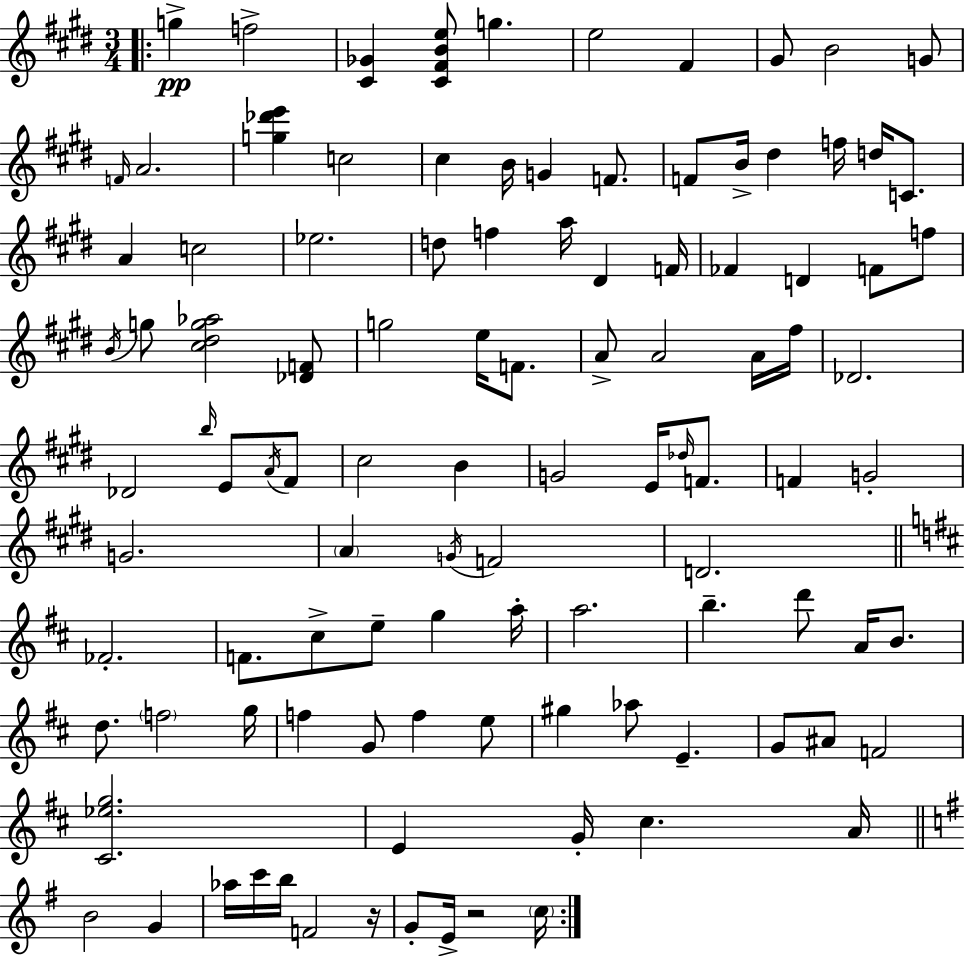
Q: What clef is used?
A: treble